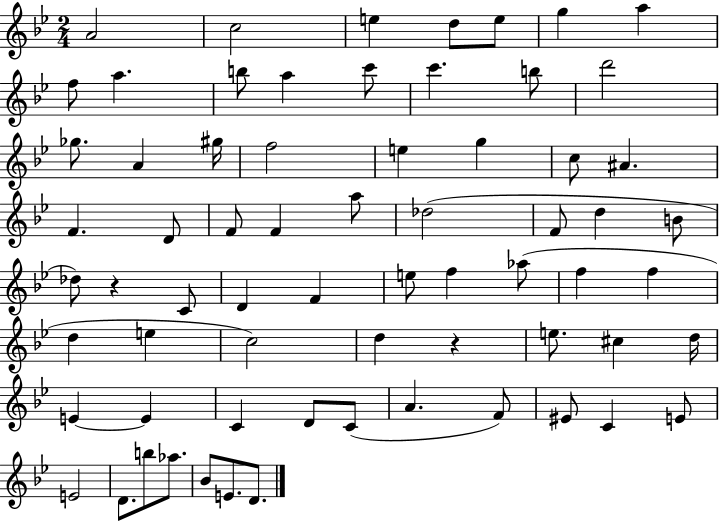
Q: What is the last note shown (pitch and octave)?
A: D4